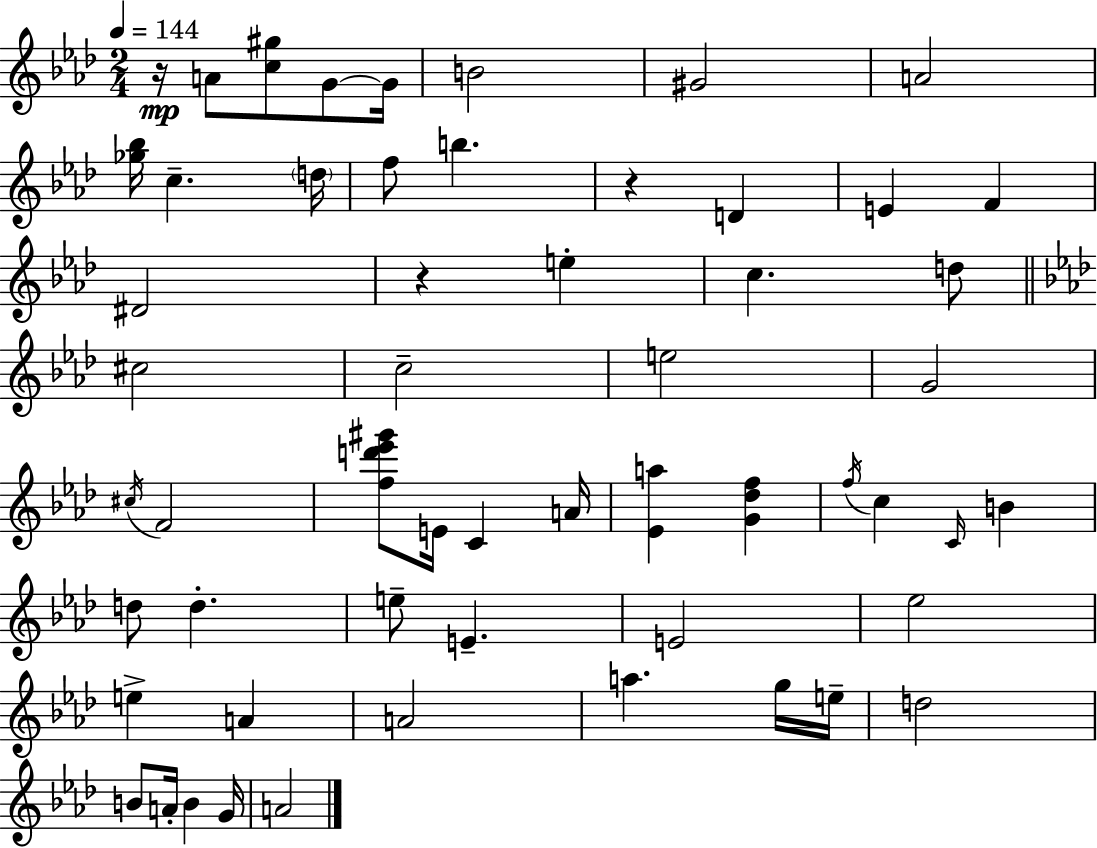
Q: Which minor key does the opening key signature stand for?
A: F minor